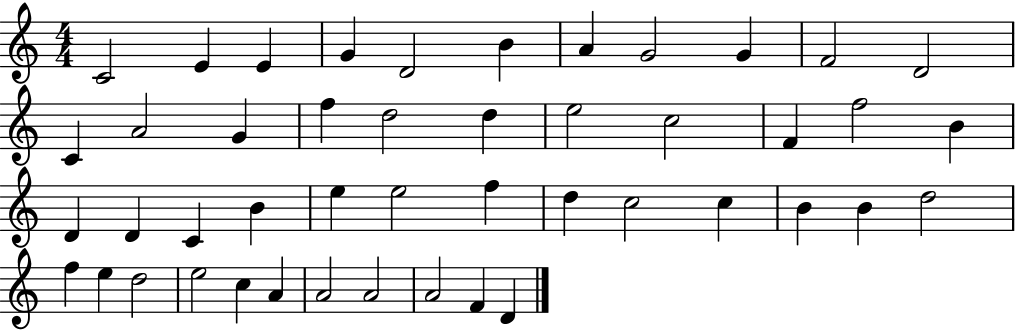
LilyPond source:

{
  \clef treble
  \numericTimeSignature
  \time 4/4
  \key c \major
  c'2 e'4 e'4 | g'4 d'2 b'4 | a'4 g'2 g'4 | f'2 d'2 | \break c'4 a'2 g'4 | f''4 d''2 d''4 | e''2 c''2 | f'4 f''2 b'4 | \break d'4 d'4 c'4 b'4 | e''4 e''2 f''4 | d''4 c''2 c''4 | b'4 b'4 d''2 | \break f''4 e''4 d''2 | e''2 c''4 a'4 | a'2 a'2 | a'2 f'4 d'4 | \break \bar "|."
}